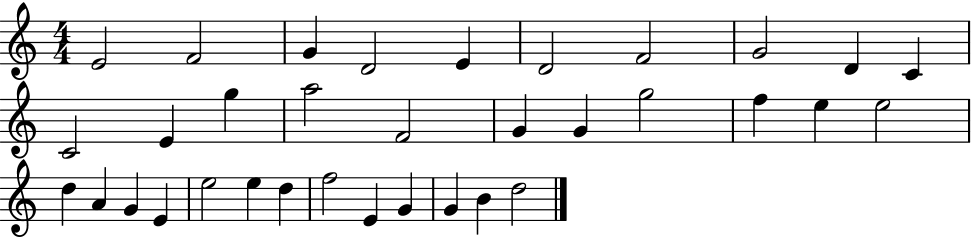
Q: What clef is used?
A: treble